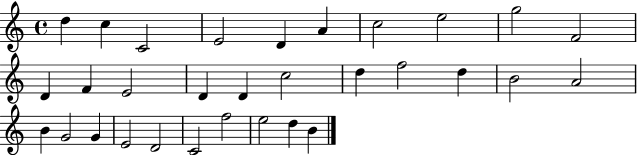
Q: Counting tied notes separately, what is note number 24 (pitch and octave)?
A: G4